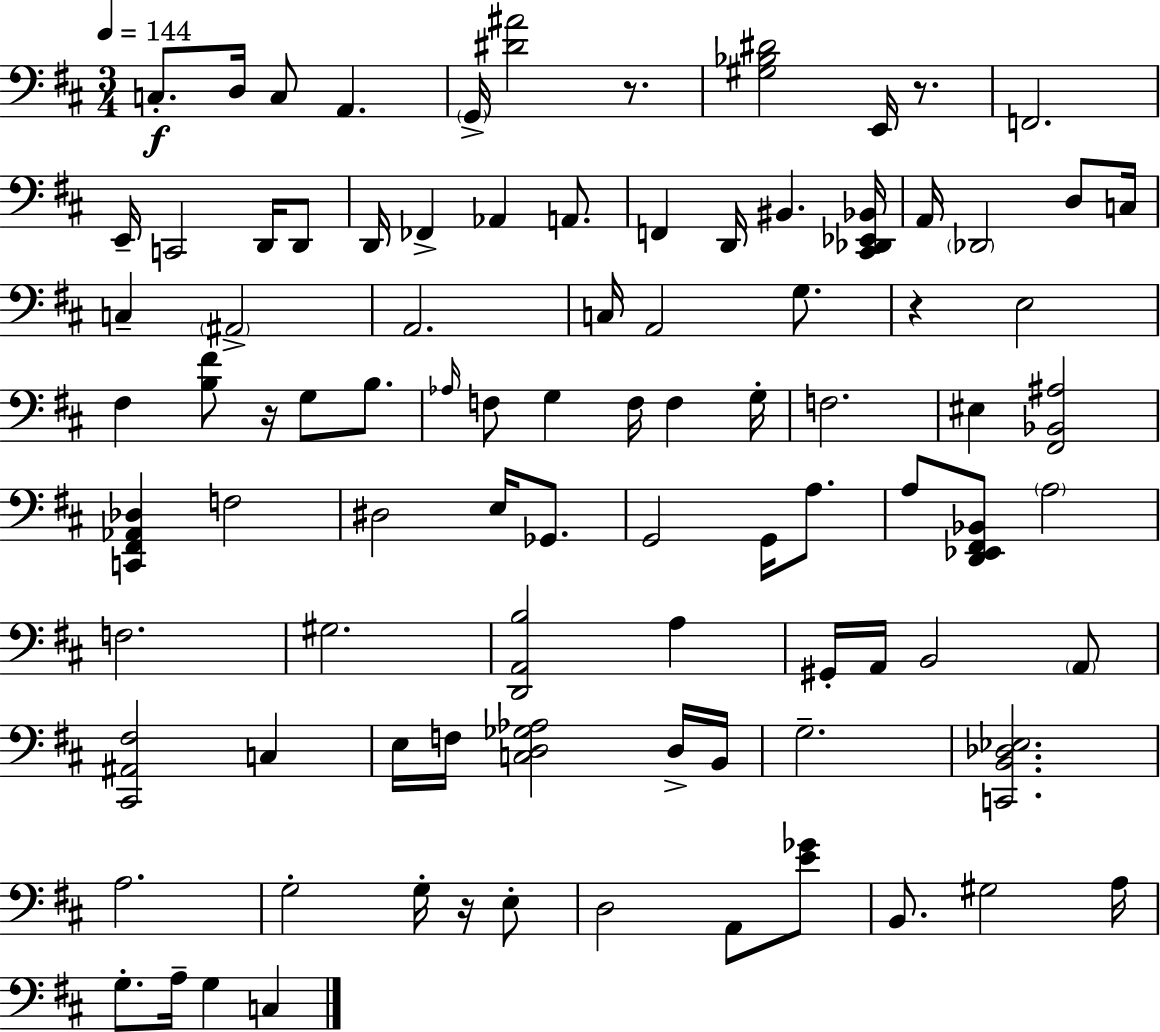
X:1
T:
M:3/4
L:1/8
Q:1/4=144
K:D clef=bass
!f!.=C,3/2 D,/2 =C, A,,3 | !accent!G,,/2 [^D^A]4 z3/2 | [^G,_B,^D]4 E,,/2 z3/2 | =F,,6 |
!tenuto!E,,/2 =C,,4 D,,/2 D,, | D,,/2 !accent!_F,,2 _A,,2 =A,,3/2 | =F,,2 D,,/2 ^B,,3 [C,,_D,,_E,,_B,,]/2 | A,,/2 _D,,4 =D, =C,/2 |
!tenuto!=C,2 !accent!^A,,4 | A,,6 | =C,/2 A,,4 G,3/2 | z2 E,4 |
F,2 [B,F] z/2 G, B,3/2 | {_A,/2} =F, G,2 =F,/2 =F,2 .G,/2 | =F,6 | ^E,2 [F,,_B,,^A,]4 |
[=C,,F,,_A,,_D,]2 =F,4 | ^D,4 E,/2 _G,,3/2 | G,,4 G,,/2 A,3/2 | A, [D,,_E,,F,,_B,,] A,4 |
=F,6 | ^G,6 | [D,,A,,B,]4 A,2 | .^G,,/2 A,,/2 B,,4 A,, |
[C,,^A,,F,]4 =C,2 | E,/2 =F,/2 [=C,D,_G,_A,]4 !accent!D,/2 B,,/2 | !tenuto!G,6 | [=C,,B,,_D,_E,]6 |
A,6 | .G,4 .G,/2 z/2 .E, | D,4 A,, [E_G] | B,,3/2 ^G,4 A,/2 |
.G,3/2 !tenuto!A,/2 G,2 =C,2 |]